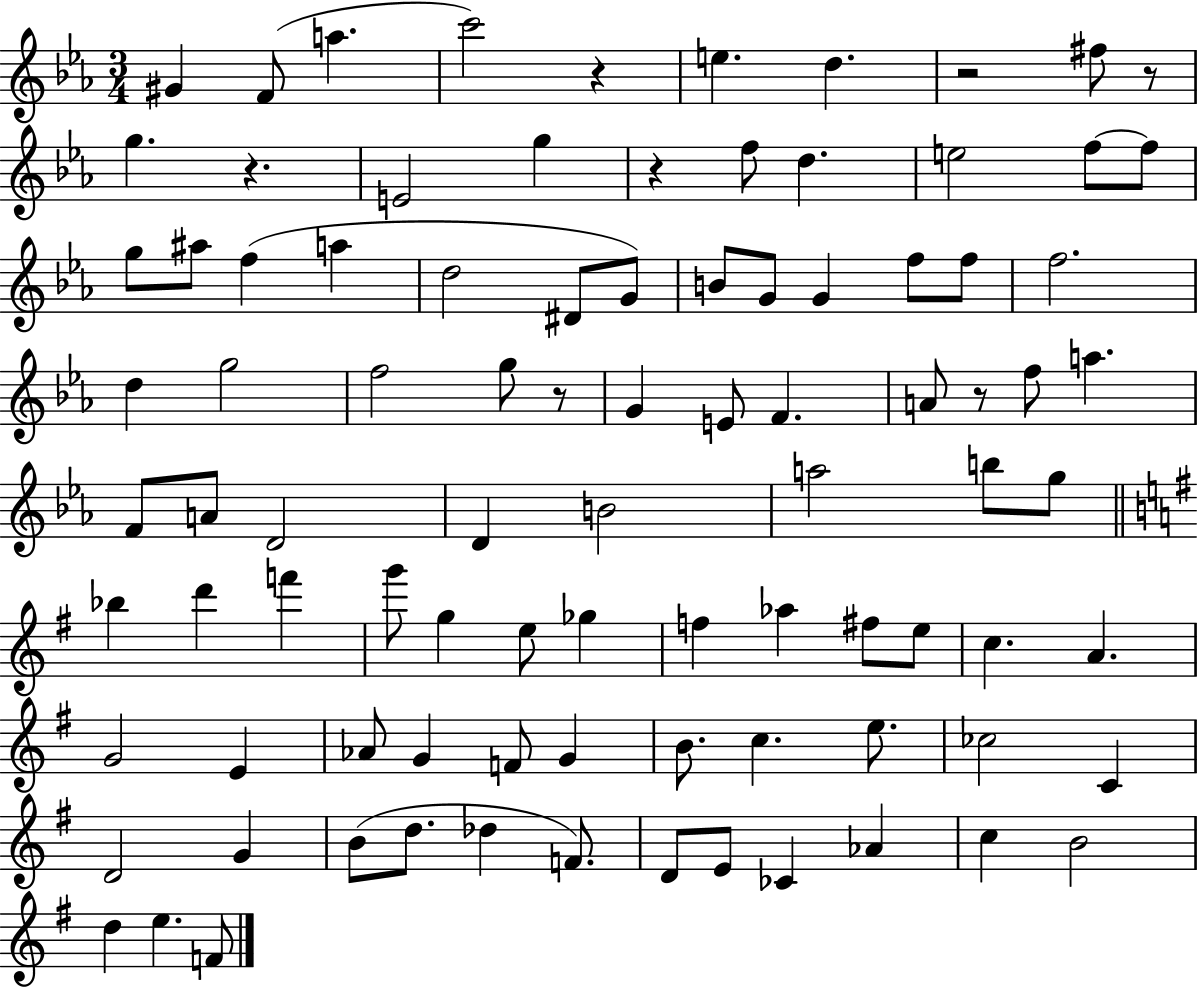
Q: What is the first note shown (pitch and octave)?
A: G#4